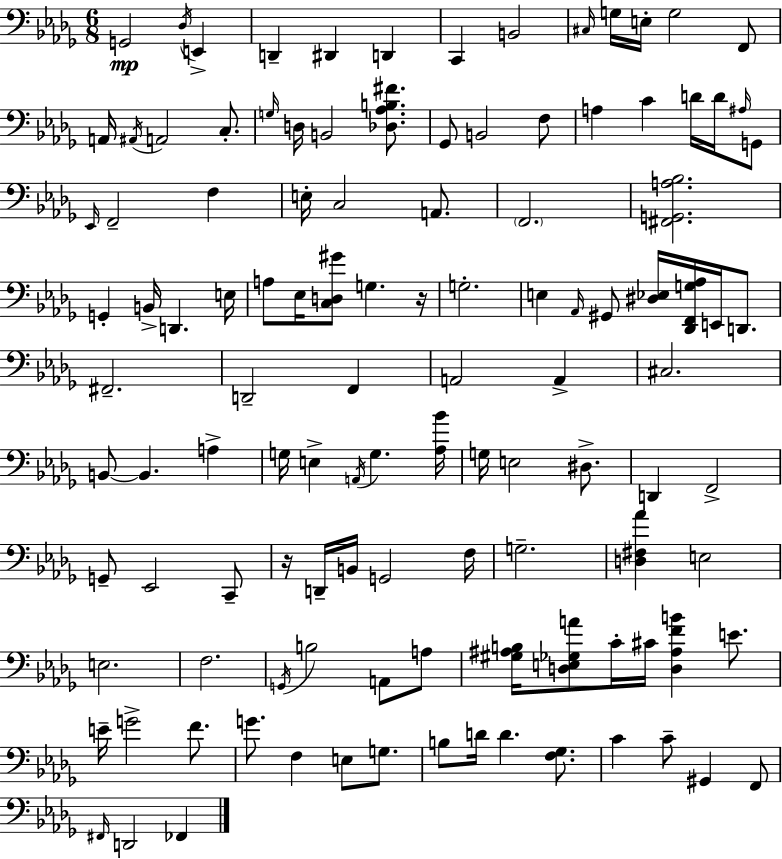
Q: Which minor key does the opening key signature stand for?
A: Bb minor